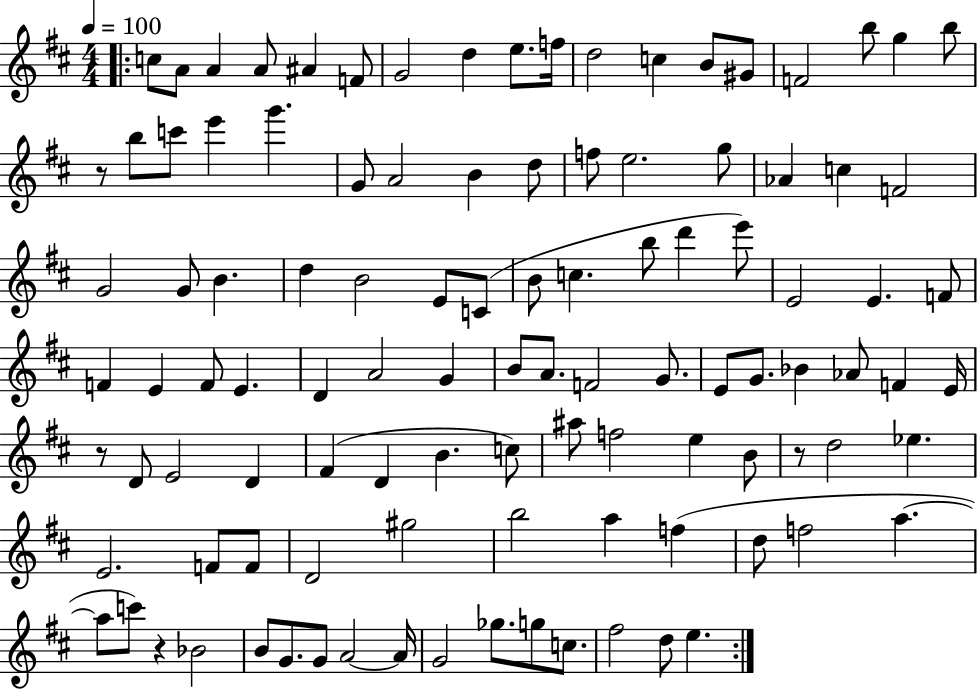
C5/e A4/e A4/q A4/e A#4/q F4/e G4/h D5/q E5/e. F5/s D5/h C5/q B4/e G#4/e F4/h B5/e G5/q B5/e R/e B5/e C6/e E6/q G6/q. G4/e A4/h B4/q D5/e F5/e E5/h. G5/e Ab4/q C5/q F4/h G4/h G4/e B4/q. D5/q B4/h E4/e C4/e B4/e C5/q. B5/e D6/q E6/e E4/h E4/q. F4/e F4/q E4/q F4/e E4/q. D4/q A4/h G4/q B4/e A4/e. F4/h G4/e. E4/e G4/e. Bb4/q Ab4/e F4/q E4/s R/e D4/e E4/h D4/q F#4/q D4/q B4/q. C5/e A#5/e F5/h E5/q B4/e R/e D5/h Eb5/q. E4/h. F4/e F4/e D4/h G#5/h B5/h A5/q F5/q D5/e F5/h A5/q. A5/e C6/e R/q Bb4/h B4/e G4/e. G4/e A4/h A4/s G4/h Gb5/e. G5/e C5/e. F#5/h D5/e E5/q.